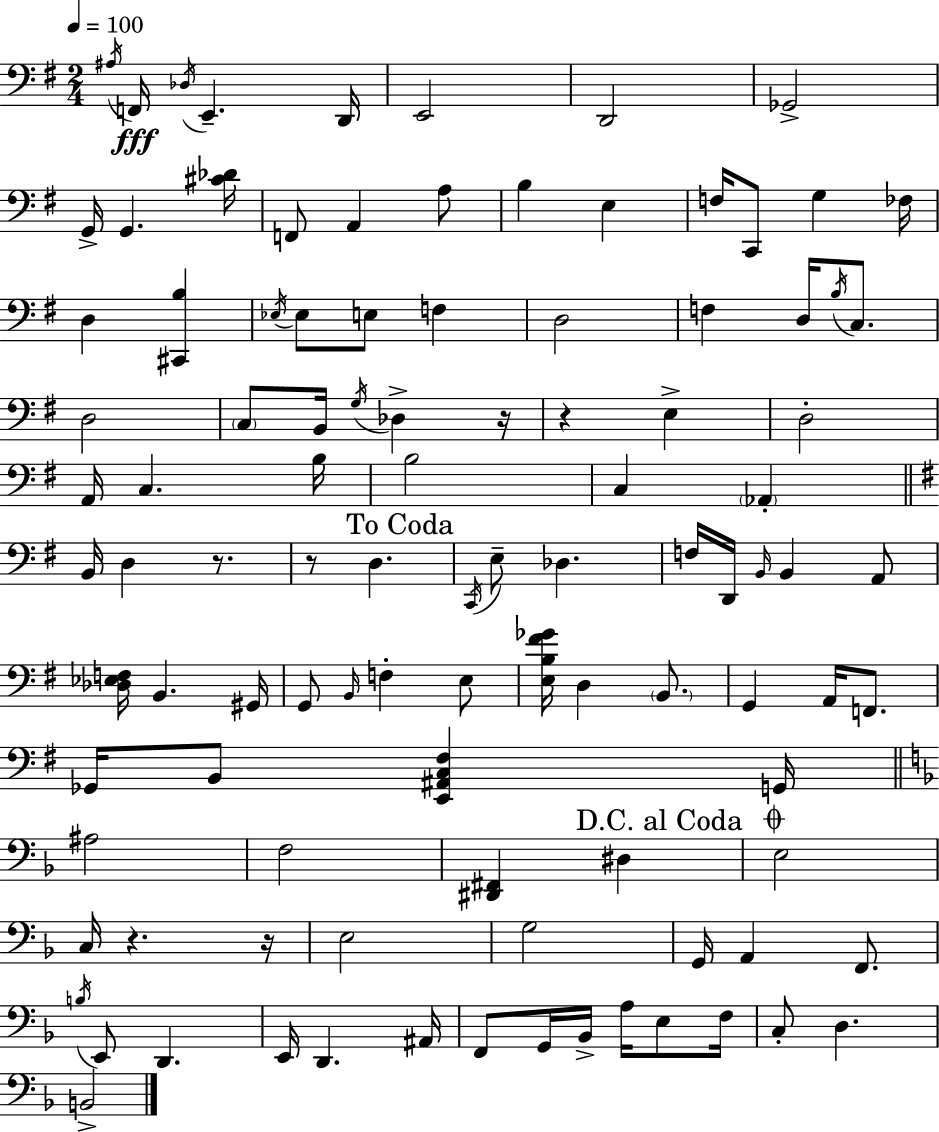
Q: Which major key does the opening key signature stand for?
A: G major